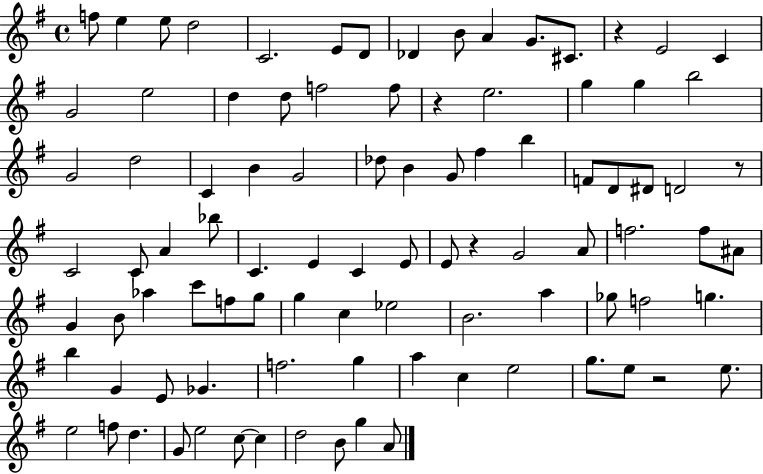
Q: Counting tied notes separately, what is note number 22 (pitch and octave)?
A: G5